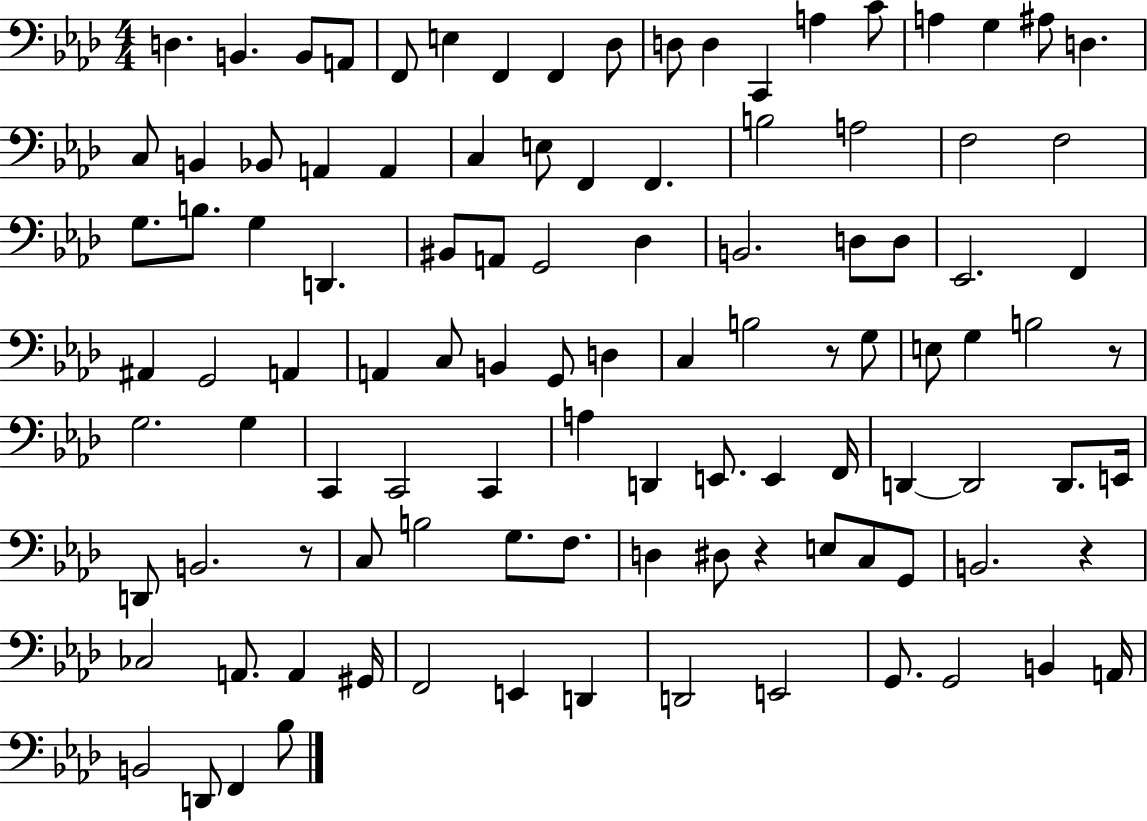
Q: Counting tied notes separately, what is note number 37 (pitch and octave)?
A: A2